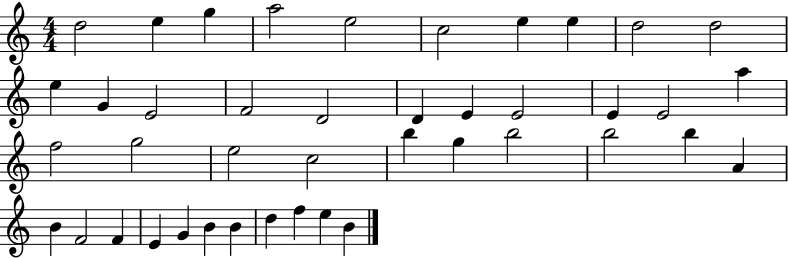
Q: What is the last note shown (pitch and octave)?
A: B4